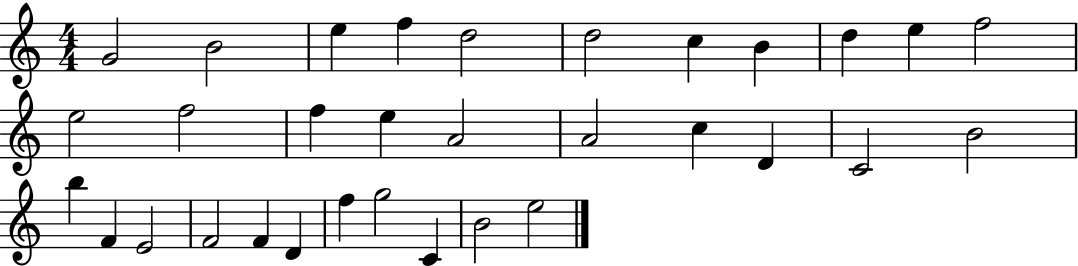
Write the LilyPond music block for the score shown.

{
  \clef treble
  \numericTimeSignature
  \time 4/4
  \key c \major
  g'2 b'2 | e''4 f''4 d''2 | d''2 c''4 b'4 | d''4 e''4 f''2 | \break e''2 f''2 | f''4 e''4 a'2 | a'2 c''4 d'4 | c'2 b'2 | \break b''4 f'4 e'2 | f'2 f'4 d'4 | f''4 g''2 c'4 | b'2 e''2 | \break \bar "|."
}